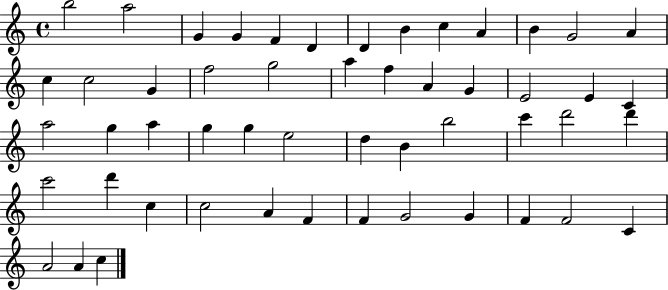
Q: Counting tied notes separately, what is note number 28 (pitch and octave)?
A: A5